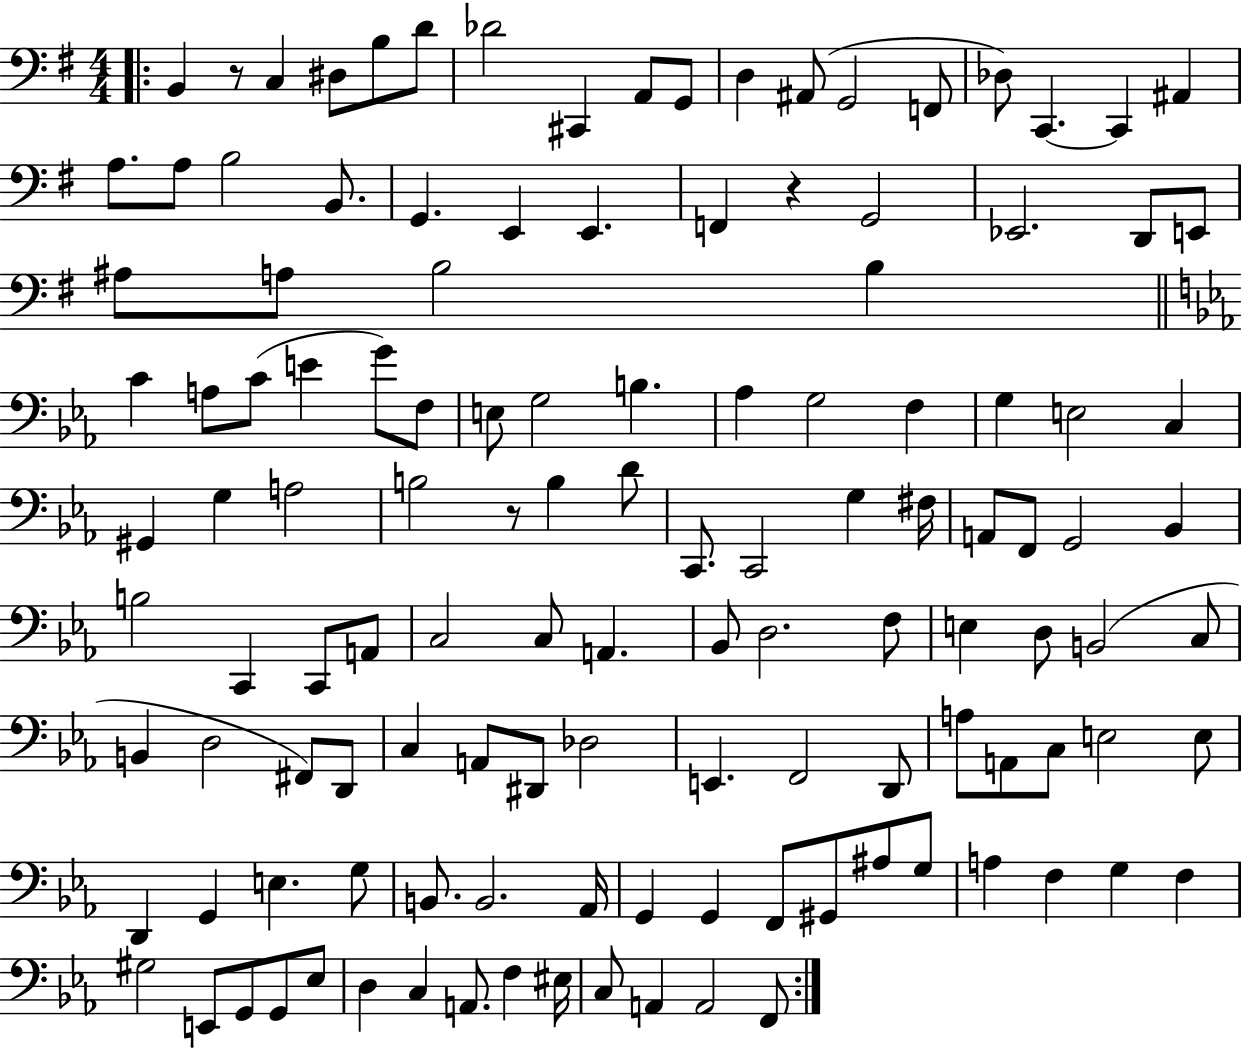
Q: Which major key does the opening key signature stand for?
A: G major